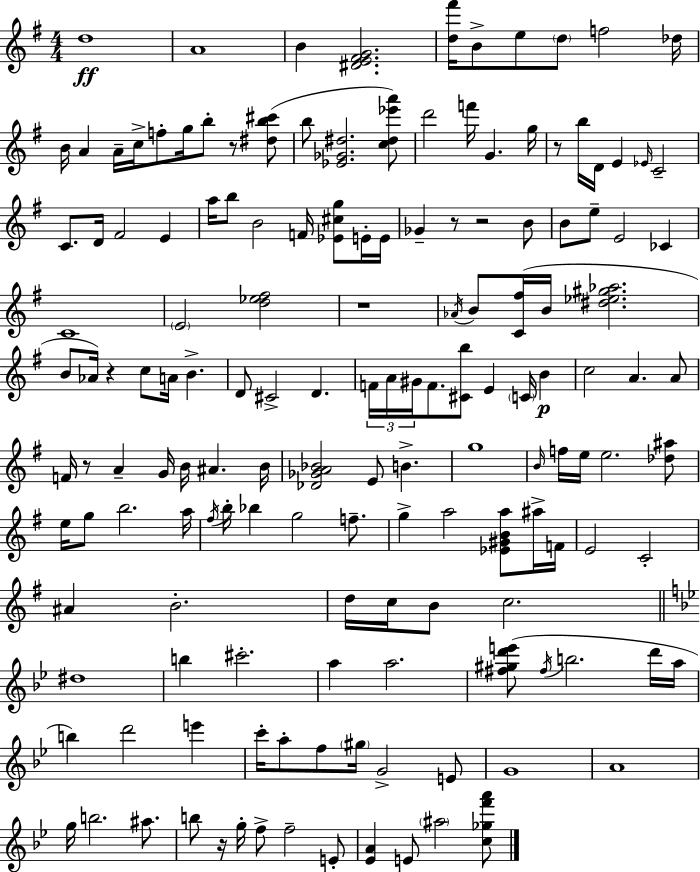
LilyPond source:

{
  \clef treble
  \numericTimeSignature
  \time 4/4
  \key g \major
  d''1\ff | a'1 | b'4 <dis' e' fis' g'>2. | <d'' fis'''>16 b'8-> e''8 \parenthesize d''8 f''2 des''16 | \break b'16 a'4 a'16-- c''16-> f''8-. g''16 b''8-. r8 <dis'' b'' cis'''>8( | b''8 <ees' ges' dis''>2. <c'' dis'' ees''' a'''>8) | d'''2 f'''16 g'4. g''16 | r8 b''16 d'16 e'4 \grace { ees'16 } c'2-- | \break c'8. d'16 fis'2 e'4 | a''16 b''8 b'2 f'16 <ees' cis'' g''>8 e'16-. e'16 | ges'4-- r8 r2 b'8 | b'8 e''8-- e'2 ces'4 | \break c'1 | \parenthesize e'2 <d'' ees'' fis''>2 | r1 | \acciaccatura { aes'16 } b'8 <c' fis''>16( b'16 <dis'' ees'' gis'' aes''>2. | \break b'8 aes'16) r4 c''8 a'16 b'4.-> | d'8 cis'2-> d'4. | \tuplet 3/2 { f'16 a'16 gis'16 } f'8. <cis' b''>8 e'4 \parenthesize c'16 b'4\p | c''2 a'4. a'8 | \break f'16 r8 a'4-- g'16 b'16 ais'4. b'16 | <des' ges' a' bes'>2 e'8 b'4.-> | g''1 | \grace { b'16 } f''16 e''16 e''2. <des'' ais''>8 | \break e''16 g''8 b''2. a''16 | \acciaccatura { fis''16 } b''16-. bes''4 g''2 f''8.-- | g''4-> a''2 <ees' gis' b' a''>8 ais''16-> f'16 | e'2 c'2-. | \break ais'4 b'2.-. | d''16 c''16 b'8 c''2. | \bar "||" \break \key bes \major dis''1 | b''4 cis'''2.-. | a''4 a''2. | <fis'' gis'' d''' e'''>8( \acciaccatura { fis''16 } b''2. d'''16 a''16 | \break b''4) d'''2 e'''4 | c'''16-. a''8-. f''8 \parenthesize gis''16 g'2-> e'8 | g'1 | a'1 | \break g''16 b''2. ais''8. | b''8 r16 g''16-. f''8-> f''2-- e'8-. | <ees' a'>4 e'8 \parenthesize ais''2 <c'' ges'' f''' a'''>8 | \bar "|."
}